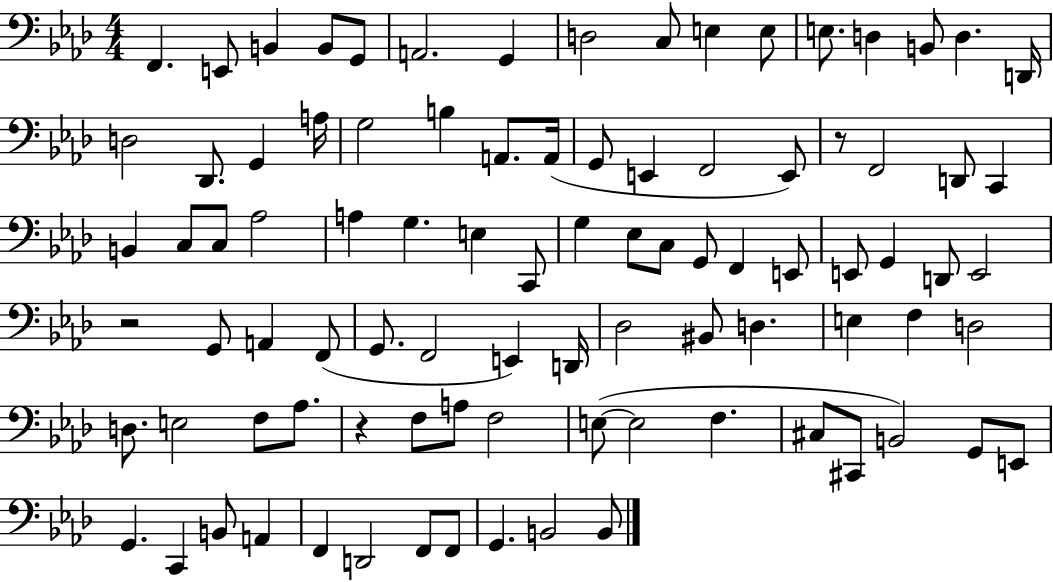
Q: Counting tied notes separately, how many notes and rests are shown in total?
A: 91